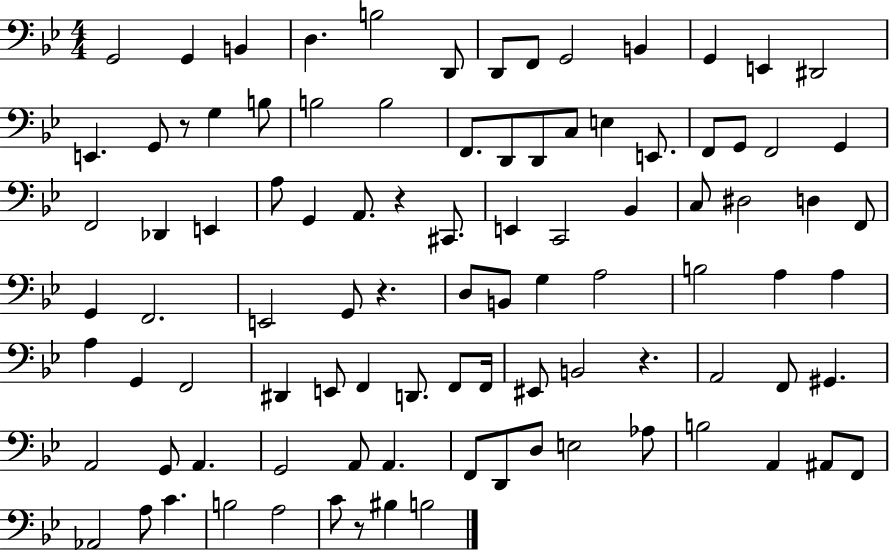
X:1
T:
M:4/4
L:1/8
K:Bb clef=bass
G,,4 G,,2 =B,,2 | D,3 =B,4 D,, | D,, F,, G,,4 =B,,2 | G,,2 =E,,2 ^D,,4 |
=E,,3 G,, z G,2 =B, | =B,4 =B,4 | F,,3/2 D,, D,, C, =E,2 =E,,3/2 | F,, G,, F,,4 G,,2 |
F,,4 _D,,2 =E,,2 | A, G,,2 A,,3/2 z2 ^C,,3/2 | =E,,2 C,,4 B,,2 | C, ^D,4 =D,2 F,, |
G,,2 F,,6 | =E,,4 G,, z3 | D, =B,, G,2 A,4 | =B,4 A,2 A,2 |
A,2 G,,2 F,,4 | ^D,,2 =E,, F,,2 =D,,3/2 F,, F,,/2 | ^E,, =B,,4 z3 | A,,4 F,, ^G,,3 |
A,,4 G,, A,,3 | G,,4 A,, A,,3 | F,, D,, D, =E,4 _A, | =B,4 A,,2 ^A,, F,, |
_A,,4 =A, C3 | =B,4 A,4 | C z ^B,2 =B,4 |]